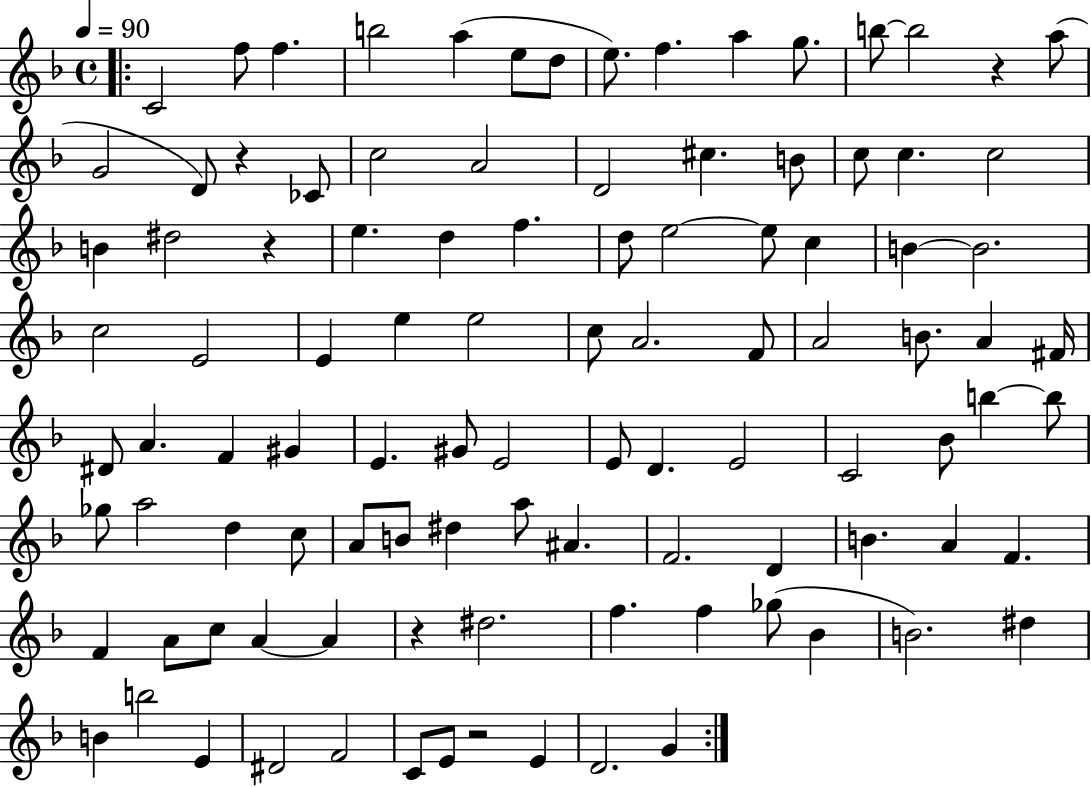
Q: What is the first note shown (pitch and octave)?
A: C4